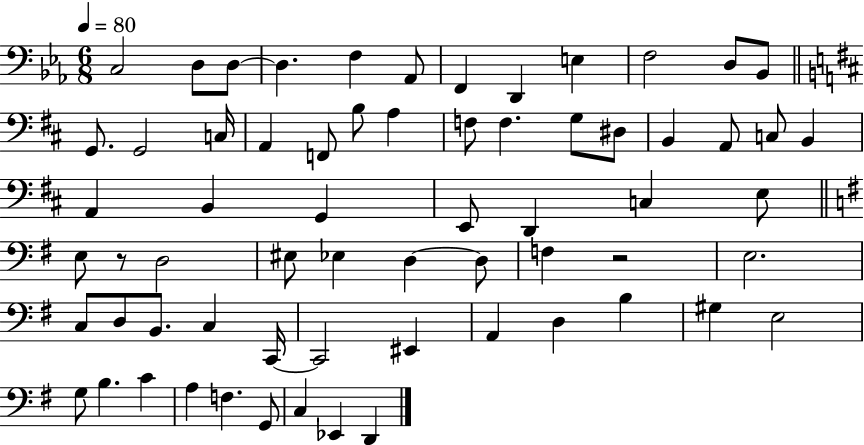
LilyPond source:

{
  \clef bass
  \numericTimeSignature
  \time 6/8
  \key ees \major
  \tempo 4 = 80
  c2 d8 d8~ | d4. f4 aes,8 | f,4 d,4 e4 | f2 d8 bes,8 | \break \bar "||" \break \key d \major g,8. g,2 c16 | a,4 f,8 b8 a4 | f8 f4. g8 dis8 | b,4 a,8 c8 b,4 | \break a,4 b,4 g,4 | e,8 d,4 c4 e8 | \bar "||" \break \key g \major e8 r8 d2 | eis8 ees4 d4~ d8 | f4 r2 | e2. | \break c8 d8 b,8. c4 c,16~ | c,2 eis,4 | a,4 d4 b4 | gis4 e2 | \break g8 b4. c'4 | a4 f4. g,8 | c4 ees,4 d,4 | \bar "|."
}